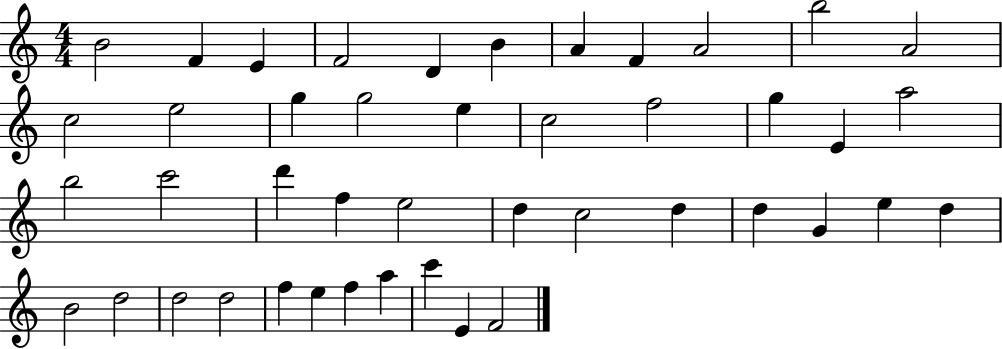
B4/h F4/q E4/q F4/h D4/q B4/q A4/q F4/q A4/h B5/h A4/h C5/h E5/h G5/q G5/h E5/q C5/h F5/h G5/q E4/q A5/h B5/h C6/h D6/q F5/q E5/h D5/q C5/h D5/q D5/q G4/q E5/q D5/q B4/h D5/h D5/h D5/h F5/q E5/q F5/q A5/q C6/q E4/q F4/h